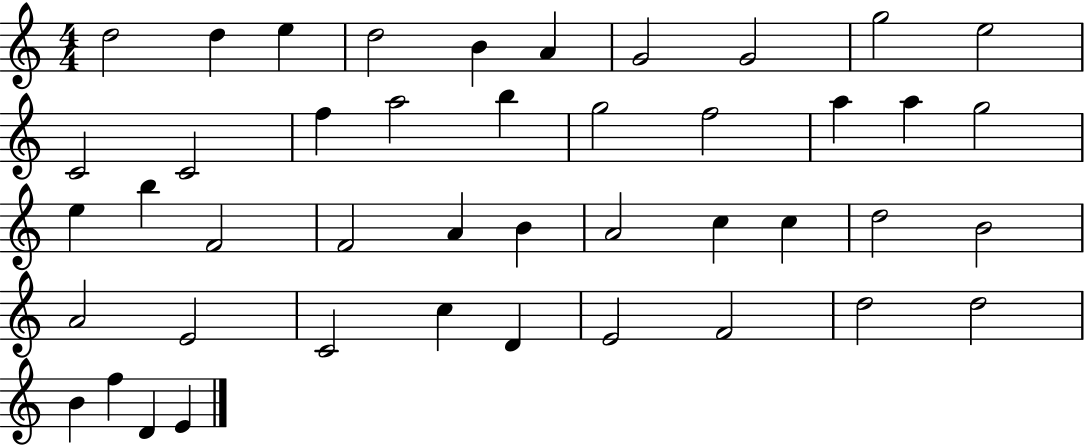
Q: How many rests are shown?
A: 0